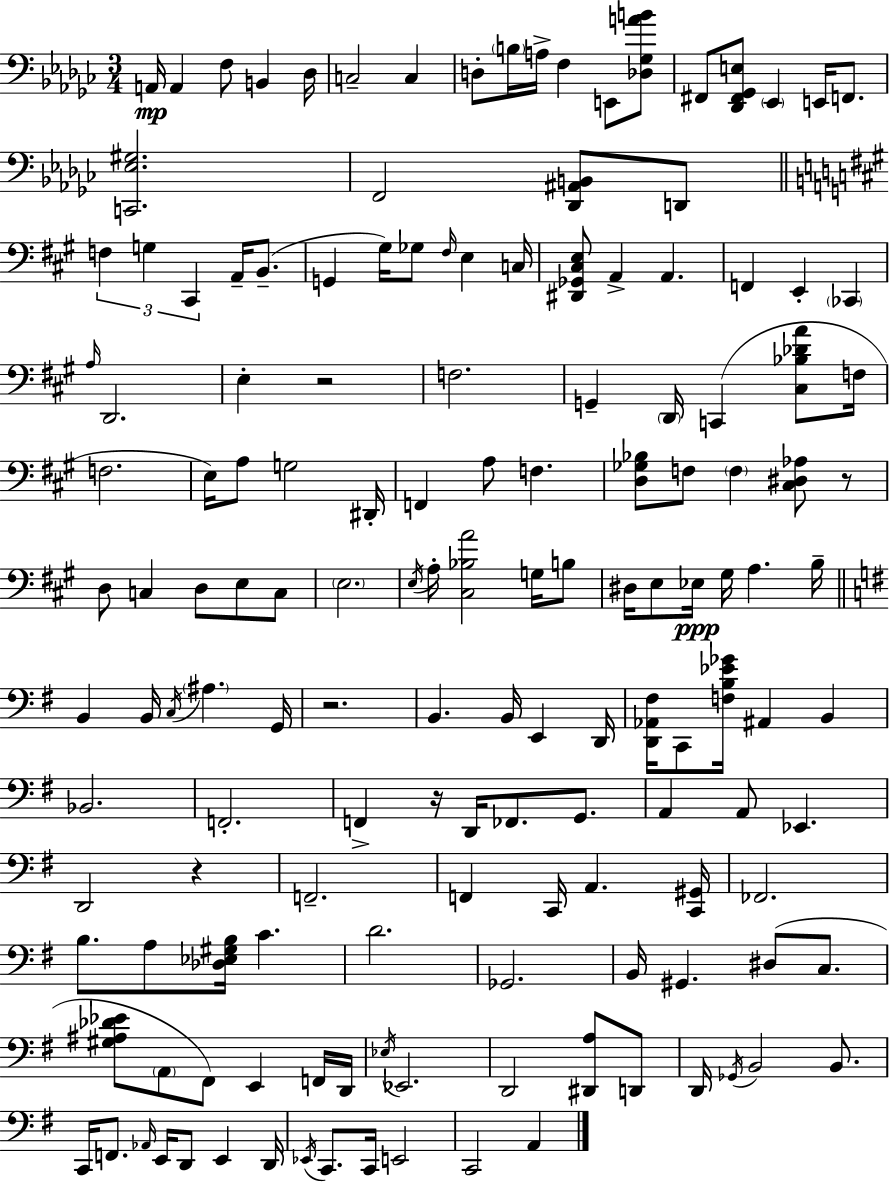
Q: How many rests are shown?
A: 5